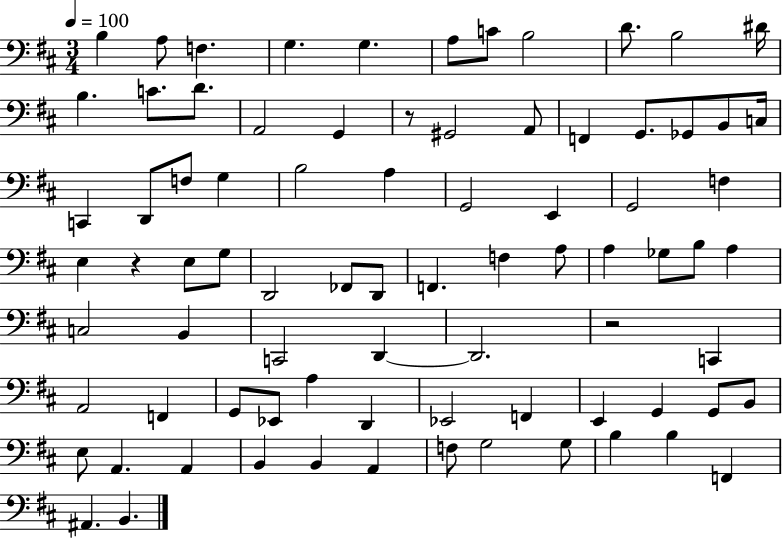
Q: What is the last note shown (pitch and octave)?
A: B2